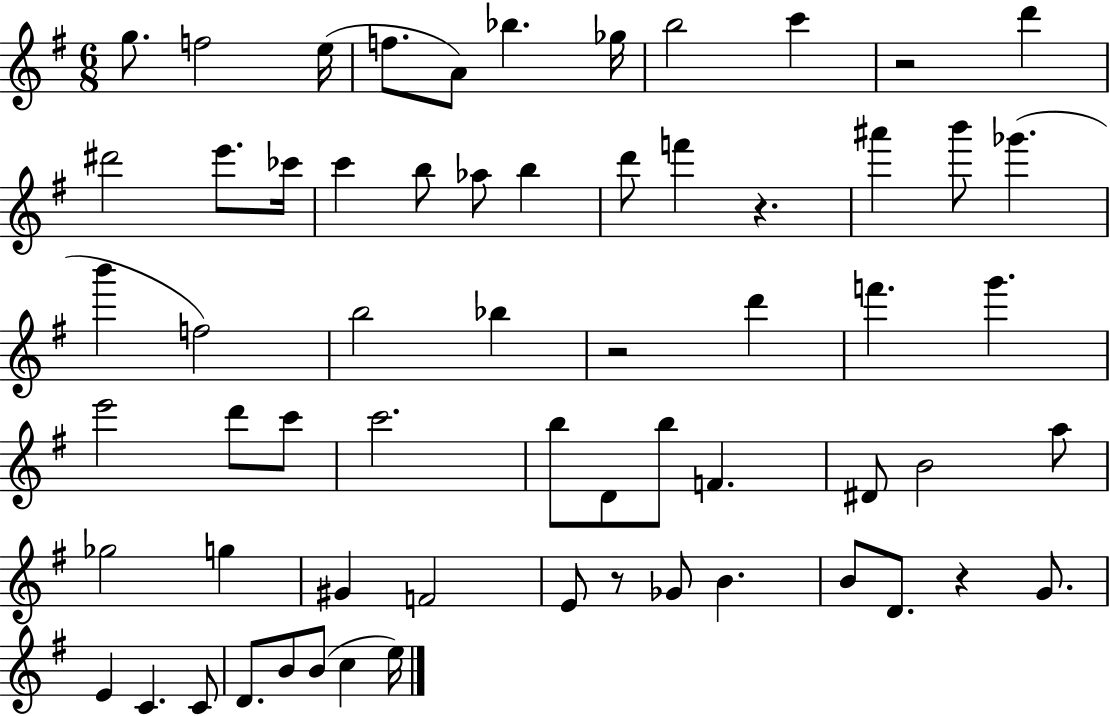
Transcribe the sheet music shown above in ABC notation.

X:1
T:
M:6/8
L:1/8
K:G
g3/2 =f4 (e/2 | =f3/2 A) _b3 _g/2 | b4 c'2 | z4 d'2 |
^d'4 e'3/2 _c'/2 | c'2 b _a b2 | d' =f'2 z3 | ^a'2 b' (_g'3 |
b'2 =f4) | b4 _b2 | z4 d'2 | =f'3 g'3 |
e'4 d' c' | c'6 | b D b =F3 | ^D B4 a |
_g4 =g2 | ^G2 =F4 | E z _G B3 | B D3/2 z2 G3/2 |
E2 C3 C | D3/2 B (B c2 e/2) |]